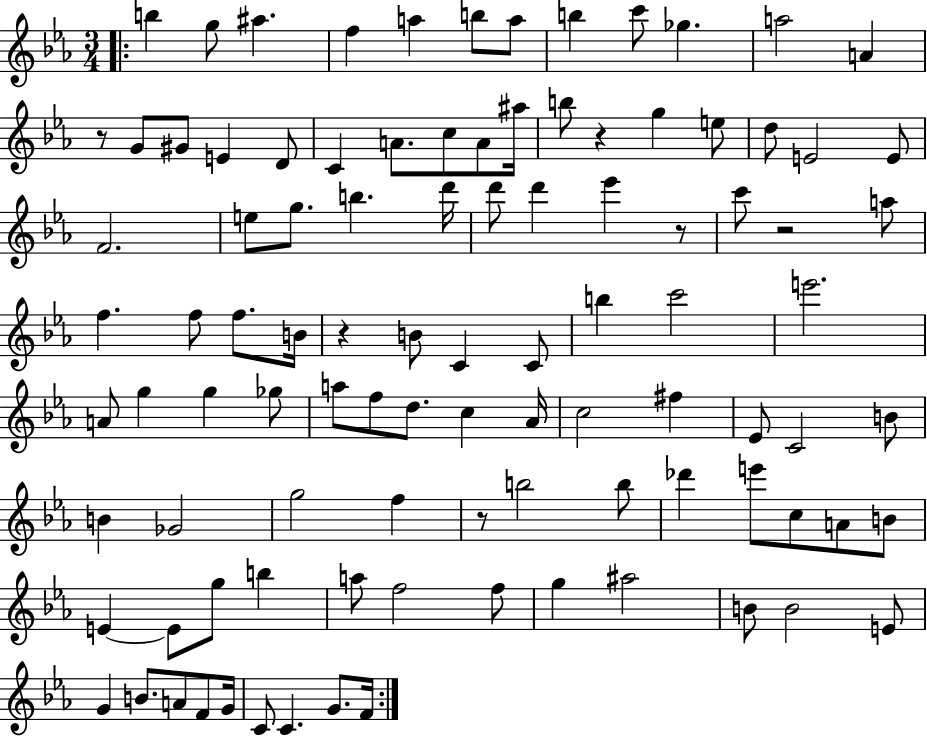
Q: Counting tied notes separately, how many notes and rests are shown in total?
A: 99